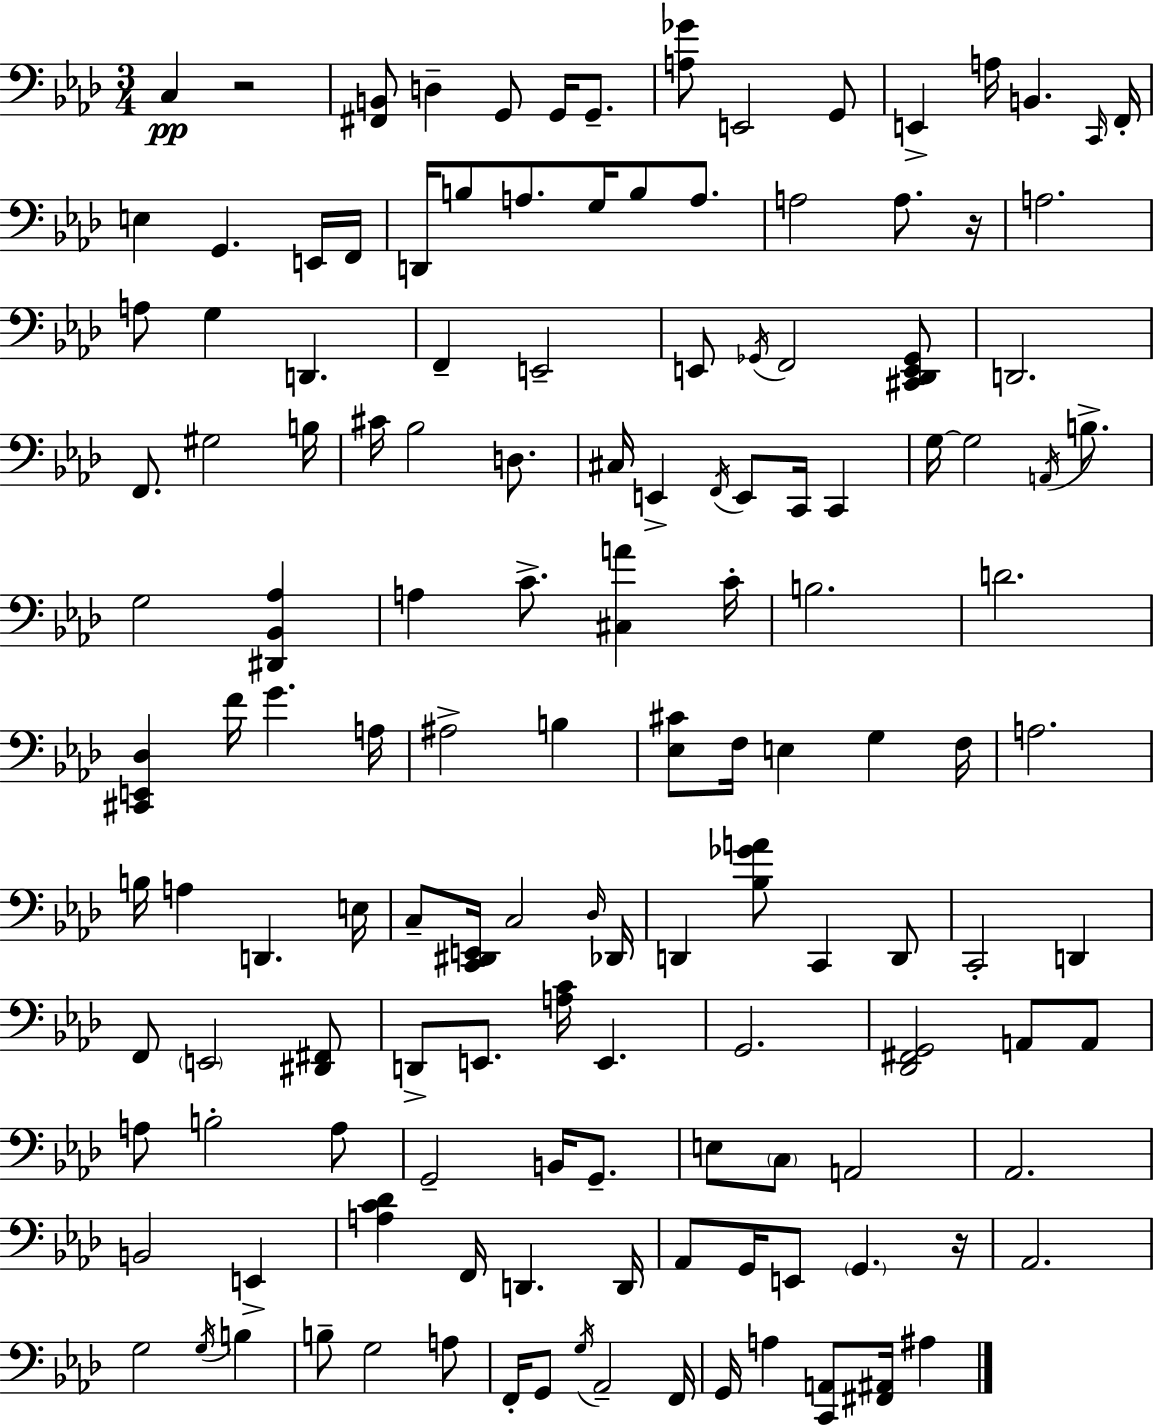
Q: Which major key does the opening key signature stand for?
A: Ab major